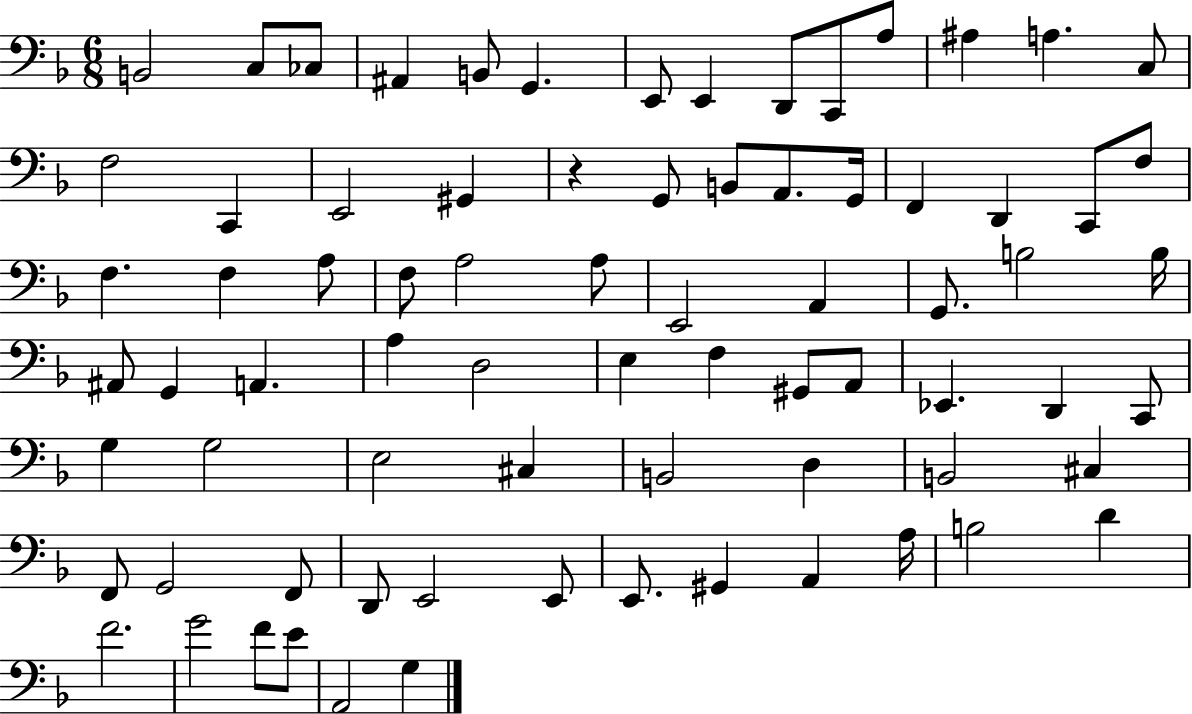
{
  \clef bass
  \numericTimeSignature
  \time 6/8
  \key f \major
  b,2 c8 ces8 | ais,4 b,8 g,4. | e,8 e,4 d,8 c,8 a8 | ais4 a4. c8 | \break f2 c,4 | e,2 gis,4 | r4 g,8 b,8 a,8. g,16 | f,4 d,4 c,8 f8 | \break f4. f4 a8 | f8 a2 a8 | e,2 a,4 | g,8. b2 b16 | \break ais,8 g,4 a,4. | a4 d2 | e4 f4 gis,8 a,8 | ees,4. d,4 c,8 | \break g4 g2 | e2 cis4 | b,2 d4 | b,2 cis4 | \break f,8 g,2 f,8 | d,8 e,2 e,8 | e,8. gis,4 a,4 a16 | b2 d'4 | \break f'2. | g'2 f'8 e'8 | a,2 g4 | \bar "|."
}